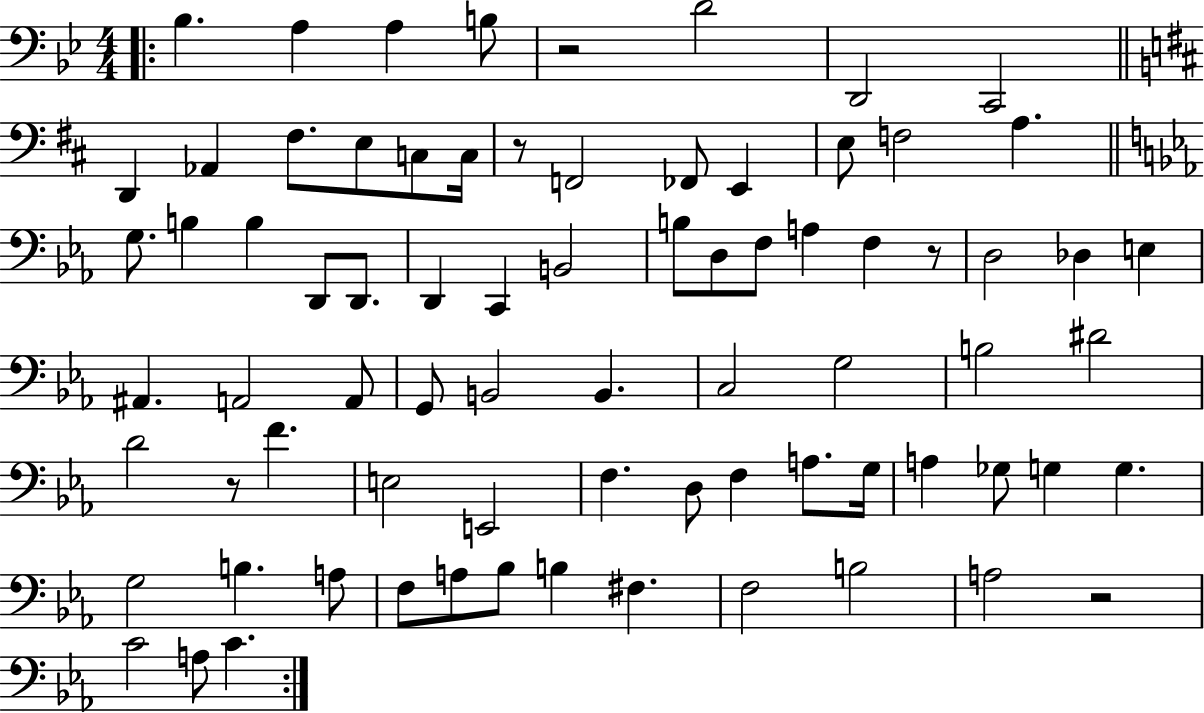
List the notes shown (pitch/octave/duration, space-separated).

Bb3/q. A3/q A3/q B3/e R/h D4/h D2/h C2/h D2/q Ab2/q F#3/e. E3/e C3/e C3/s R/e F2/h Fb2/e E2/q E3/e F3/h A3/q. G3/e. B3/q B3/q D2/e D2/e. D2/q C2/q B2/h B3/e D3/e F3/e A3/q F3/q R/e D3/h Db3/q E3/q A#2/q. A2/h A2/e G2/e B2/h B2/q. C3/h G3/h B3/h D#4/h D4/h R/e F4/q. E3/h E2/h F3/q. D3/e F3/q A3/e. G3/s A3/q Gb3/e G3/q G3/q. G3/h B3/q. A3/e F3/e A3/e Bb3/e B3/q F#3/q. F3/h B3/h A3/h R/h C4/h A3/e C4/q.